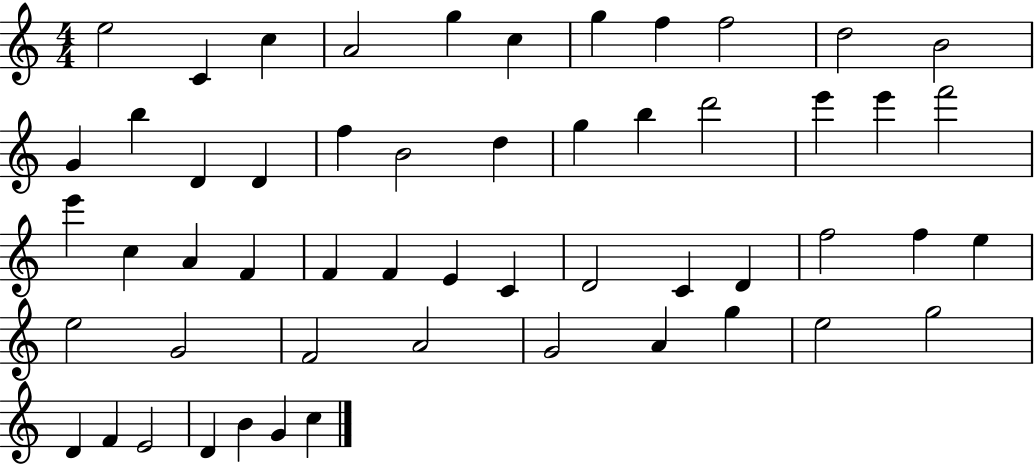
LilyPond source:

{
  \clef treble
  \numericTimeSignature
  \time 4/4
  \key c \major
  e''2 c'4 c''4 | a'2 g''4 c''4 | g''4 f''4 f''2 | d''2 b'2 | \break g'4 b''4 d'4 d'4 | f''4 b'2 d''4 | g''4 b''4 d'''2 | e'''4 e'''4 f'''2 | \break e'''4 c''4 a'4 f'4 | f'4 f'4 e'4 c'4 | d'2 c'4 d'4 | f''2 f''4 e''4 | \break e''2 g'2 | f'2 a'2 | g'2 a'4 g''4 | e''2 g''2 | \break d'4 f'4 e'2 | d'4 b'4 g'4 c''4 | \bar "|."
}